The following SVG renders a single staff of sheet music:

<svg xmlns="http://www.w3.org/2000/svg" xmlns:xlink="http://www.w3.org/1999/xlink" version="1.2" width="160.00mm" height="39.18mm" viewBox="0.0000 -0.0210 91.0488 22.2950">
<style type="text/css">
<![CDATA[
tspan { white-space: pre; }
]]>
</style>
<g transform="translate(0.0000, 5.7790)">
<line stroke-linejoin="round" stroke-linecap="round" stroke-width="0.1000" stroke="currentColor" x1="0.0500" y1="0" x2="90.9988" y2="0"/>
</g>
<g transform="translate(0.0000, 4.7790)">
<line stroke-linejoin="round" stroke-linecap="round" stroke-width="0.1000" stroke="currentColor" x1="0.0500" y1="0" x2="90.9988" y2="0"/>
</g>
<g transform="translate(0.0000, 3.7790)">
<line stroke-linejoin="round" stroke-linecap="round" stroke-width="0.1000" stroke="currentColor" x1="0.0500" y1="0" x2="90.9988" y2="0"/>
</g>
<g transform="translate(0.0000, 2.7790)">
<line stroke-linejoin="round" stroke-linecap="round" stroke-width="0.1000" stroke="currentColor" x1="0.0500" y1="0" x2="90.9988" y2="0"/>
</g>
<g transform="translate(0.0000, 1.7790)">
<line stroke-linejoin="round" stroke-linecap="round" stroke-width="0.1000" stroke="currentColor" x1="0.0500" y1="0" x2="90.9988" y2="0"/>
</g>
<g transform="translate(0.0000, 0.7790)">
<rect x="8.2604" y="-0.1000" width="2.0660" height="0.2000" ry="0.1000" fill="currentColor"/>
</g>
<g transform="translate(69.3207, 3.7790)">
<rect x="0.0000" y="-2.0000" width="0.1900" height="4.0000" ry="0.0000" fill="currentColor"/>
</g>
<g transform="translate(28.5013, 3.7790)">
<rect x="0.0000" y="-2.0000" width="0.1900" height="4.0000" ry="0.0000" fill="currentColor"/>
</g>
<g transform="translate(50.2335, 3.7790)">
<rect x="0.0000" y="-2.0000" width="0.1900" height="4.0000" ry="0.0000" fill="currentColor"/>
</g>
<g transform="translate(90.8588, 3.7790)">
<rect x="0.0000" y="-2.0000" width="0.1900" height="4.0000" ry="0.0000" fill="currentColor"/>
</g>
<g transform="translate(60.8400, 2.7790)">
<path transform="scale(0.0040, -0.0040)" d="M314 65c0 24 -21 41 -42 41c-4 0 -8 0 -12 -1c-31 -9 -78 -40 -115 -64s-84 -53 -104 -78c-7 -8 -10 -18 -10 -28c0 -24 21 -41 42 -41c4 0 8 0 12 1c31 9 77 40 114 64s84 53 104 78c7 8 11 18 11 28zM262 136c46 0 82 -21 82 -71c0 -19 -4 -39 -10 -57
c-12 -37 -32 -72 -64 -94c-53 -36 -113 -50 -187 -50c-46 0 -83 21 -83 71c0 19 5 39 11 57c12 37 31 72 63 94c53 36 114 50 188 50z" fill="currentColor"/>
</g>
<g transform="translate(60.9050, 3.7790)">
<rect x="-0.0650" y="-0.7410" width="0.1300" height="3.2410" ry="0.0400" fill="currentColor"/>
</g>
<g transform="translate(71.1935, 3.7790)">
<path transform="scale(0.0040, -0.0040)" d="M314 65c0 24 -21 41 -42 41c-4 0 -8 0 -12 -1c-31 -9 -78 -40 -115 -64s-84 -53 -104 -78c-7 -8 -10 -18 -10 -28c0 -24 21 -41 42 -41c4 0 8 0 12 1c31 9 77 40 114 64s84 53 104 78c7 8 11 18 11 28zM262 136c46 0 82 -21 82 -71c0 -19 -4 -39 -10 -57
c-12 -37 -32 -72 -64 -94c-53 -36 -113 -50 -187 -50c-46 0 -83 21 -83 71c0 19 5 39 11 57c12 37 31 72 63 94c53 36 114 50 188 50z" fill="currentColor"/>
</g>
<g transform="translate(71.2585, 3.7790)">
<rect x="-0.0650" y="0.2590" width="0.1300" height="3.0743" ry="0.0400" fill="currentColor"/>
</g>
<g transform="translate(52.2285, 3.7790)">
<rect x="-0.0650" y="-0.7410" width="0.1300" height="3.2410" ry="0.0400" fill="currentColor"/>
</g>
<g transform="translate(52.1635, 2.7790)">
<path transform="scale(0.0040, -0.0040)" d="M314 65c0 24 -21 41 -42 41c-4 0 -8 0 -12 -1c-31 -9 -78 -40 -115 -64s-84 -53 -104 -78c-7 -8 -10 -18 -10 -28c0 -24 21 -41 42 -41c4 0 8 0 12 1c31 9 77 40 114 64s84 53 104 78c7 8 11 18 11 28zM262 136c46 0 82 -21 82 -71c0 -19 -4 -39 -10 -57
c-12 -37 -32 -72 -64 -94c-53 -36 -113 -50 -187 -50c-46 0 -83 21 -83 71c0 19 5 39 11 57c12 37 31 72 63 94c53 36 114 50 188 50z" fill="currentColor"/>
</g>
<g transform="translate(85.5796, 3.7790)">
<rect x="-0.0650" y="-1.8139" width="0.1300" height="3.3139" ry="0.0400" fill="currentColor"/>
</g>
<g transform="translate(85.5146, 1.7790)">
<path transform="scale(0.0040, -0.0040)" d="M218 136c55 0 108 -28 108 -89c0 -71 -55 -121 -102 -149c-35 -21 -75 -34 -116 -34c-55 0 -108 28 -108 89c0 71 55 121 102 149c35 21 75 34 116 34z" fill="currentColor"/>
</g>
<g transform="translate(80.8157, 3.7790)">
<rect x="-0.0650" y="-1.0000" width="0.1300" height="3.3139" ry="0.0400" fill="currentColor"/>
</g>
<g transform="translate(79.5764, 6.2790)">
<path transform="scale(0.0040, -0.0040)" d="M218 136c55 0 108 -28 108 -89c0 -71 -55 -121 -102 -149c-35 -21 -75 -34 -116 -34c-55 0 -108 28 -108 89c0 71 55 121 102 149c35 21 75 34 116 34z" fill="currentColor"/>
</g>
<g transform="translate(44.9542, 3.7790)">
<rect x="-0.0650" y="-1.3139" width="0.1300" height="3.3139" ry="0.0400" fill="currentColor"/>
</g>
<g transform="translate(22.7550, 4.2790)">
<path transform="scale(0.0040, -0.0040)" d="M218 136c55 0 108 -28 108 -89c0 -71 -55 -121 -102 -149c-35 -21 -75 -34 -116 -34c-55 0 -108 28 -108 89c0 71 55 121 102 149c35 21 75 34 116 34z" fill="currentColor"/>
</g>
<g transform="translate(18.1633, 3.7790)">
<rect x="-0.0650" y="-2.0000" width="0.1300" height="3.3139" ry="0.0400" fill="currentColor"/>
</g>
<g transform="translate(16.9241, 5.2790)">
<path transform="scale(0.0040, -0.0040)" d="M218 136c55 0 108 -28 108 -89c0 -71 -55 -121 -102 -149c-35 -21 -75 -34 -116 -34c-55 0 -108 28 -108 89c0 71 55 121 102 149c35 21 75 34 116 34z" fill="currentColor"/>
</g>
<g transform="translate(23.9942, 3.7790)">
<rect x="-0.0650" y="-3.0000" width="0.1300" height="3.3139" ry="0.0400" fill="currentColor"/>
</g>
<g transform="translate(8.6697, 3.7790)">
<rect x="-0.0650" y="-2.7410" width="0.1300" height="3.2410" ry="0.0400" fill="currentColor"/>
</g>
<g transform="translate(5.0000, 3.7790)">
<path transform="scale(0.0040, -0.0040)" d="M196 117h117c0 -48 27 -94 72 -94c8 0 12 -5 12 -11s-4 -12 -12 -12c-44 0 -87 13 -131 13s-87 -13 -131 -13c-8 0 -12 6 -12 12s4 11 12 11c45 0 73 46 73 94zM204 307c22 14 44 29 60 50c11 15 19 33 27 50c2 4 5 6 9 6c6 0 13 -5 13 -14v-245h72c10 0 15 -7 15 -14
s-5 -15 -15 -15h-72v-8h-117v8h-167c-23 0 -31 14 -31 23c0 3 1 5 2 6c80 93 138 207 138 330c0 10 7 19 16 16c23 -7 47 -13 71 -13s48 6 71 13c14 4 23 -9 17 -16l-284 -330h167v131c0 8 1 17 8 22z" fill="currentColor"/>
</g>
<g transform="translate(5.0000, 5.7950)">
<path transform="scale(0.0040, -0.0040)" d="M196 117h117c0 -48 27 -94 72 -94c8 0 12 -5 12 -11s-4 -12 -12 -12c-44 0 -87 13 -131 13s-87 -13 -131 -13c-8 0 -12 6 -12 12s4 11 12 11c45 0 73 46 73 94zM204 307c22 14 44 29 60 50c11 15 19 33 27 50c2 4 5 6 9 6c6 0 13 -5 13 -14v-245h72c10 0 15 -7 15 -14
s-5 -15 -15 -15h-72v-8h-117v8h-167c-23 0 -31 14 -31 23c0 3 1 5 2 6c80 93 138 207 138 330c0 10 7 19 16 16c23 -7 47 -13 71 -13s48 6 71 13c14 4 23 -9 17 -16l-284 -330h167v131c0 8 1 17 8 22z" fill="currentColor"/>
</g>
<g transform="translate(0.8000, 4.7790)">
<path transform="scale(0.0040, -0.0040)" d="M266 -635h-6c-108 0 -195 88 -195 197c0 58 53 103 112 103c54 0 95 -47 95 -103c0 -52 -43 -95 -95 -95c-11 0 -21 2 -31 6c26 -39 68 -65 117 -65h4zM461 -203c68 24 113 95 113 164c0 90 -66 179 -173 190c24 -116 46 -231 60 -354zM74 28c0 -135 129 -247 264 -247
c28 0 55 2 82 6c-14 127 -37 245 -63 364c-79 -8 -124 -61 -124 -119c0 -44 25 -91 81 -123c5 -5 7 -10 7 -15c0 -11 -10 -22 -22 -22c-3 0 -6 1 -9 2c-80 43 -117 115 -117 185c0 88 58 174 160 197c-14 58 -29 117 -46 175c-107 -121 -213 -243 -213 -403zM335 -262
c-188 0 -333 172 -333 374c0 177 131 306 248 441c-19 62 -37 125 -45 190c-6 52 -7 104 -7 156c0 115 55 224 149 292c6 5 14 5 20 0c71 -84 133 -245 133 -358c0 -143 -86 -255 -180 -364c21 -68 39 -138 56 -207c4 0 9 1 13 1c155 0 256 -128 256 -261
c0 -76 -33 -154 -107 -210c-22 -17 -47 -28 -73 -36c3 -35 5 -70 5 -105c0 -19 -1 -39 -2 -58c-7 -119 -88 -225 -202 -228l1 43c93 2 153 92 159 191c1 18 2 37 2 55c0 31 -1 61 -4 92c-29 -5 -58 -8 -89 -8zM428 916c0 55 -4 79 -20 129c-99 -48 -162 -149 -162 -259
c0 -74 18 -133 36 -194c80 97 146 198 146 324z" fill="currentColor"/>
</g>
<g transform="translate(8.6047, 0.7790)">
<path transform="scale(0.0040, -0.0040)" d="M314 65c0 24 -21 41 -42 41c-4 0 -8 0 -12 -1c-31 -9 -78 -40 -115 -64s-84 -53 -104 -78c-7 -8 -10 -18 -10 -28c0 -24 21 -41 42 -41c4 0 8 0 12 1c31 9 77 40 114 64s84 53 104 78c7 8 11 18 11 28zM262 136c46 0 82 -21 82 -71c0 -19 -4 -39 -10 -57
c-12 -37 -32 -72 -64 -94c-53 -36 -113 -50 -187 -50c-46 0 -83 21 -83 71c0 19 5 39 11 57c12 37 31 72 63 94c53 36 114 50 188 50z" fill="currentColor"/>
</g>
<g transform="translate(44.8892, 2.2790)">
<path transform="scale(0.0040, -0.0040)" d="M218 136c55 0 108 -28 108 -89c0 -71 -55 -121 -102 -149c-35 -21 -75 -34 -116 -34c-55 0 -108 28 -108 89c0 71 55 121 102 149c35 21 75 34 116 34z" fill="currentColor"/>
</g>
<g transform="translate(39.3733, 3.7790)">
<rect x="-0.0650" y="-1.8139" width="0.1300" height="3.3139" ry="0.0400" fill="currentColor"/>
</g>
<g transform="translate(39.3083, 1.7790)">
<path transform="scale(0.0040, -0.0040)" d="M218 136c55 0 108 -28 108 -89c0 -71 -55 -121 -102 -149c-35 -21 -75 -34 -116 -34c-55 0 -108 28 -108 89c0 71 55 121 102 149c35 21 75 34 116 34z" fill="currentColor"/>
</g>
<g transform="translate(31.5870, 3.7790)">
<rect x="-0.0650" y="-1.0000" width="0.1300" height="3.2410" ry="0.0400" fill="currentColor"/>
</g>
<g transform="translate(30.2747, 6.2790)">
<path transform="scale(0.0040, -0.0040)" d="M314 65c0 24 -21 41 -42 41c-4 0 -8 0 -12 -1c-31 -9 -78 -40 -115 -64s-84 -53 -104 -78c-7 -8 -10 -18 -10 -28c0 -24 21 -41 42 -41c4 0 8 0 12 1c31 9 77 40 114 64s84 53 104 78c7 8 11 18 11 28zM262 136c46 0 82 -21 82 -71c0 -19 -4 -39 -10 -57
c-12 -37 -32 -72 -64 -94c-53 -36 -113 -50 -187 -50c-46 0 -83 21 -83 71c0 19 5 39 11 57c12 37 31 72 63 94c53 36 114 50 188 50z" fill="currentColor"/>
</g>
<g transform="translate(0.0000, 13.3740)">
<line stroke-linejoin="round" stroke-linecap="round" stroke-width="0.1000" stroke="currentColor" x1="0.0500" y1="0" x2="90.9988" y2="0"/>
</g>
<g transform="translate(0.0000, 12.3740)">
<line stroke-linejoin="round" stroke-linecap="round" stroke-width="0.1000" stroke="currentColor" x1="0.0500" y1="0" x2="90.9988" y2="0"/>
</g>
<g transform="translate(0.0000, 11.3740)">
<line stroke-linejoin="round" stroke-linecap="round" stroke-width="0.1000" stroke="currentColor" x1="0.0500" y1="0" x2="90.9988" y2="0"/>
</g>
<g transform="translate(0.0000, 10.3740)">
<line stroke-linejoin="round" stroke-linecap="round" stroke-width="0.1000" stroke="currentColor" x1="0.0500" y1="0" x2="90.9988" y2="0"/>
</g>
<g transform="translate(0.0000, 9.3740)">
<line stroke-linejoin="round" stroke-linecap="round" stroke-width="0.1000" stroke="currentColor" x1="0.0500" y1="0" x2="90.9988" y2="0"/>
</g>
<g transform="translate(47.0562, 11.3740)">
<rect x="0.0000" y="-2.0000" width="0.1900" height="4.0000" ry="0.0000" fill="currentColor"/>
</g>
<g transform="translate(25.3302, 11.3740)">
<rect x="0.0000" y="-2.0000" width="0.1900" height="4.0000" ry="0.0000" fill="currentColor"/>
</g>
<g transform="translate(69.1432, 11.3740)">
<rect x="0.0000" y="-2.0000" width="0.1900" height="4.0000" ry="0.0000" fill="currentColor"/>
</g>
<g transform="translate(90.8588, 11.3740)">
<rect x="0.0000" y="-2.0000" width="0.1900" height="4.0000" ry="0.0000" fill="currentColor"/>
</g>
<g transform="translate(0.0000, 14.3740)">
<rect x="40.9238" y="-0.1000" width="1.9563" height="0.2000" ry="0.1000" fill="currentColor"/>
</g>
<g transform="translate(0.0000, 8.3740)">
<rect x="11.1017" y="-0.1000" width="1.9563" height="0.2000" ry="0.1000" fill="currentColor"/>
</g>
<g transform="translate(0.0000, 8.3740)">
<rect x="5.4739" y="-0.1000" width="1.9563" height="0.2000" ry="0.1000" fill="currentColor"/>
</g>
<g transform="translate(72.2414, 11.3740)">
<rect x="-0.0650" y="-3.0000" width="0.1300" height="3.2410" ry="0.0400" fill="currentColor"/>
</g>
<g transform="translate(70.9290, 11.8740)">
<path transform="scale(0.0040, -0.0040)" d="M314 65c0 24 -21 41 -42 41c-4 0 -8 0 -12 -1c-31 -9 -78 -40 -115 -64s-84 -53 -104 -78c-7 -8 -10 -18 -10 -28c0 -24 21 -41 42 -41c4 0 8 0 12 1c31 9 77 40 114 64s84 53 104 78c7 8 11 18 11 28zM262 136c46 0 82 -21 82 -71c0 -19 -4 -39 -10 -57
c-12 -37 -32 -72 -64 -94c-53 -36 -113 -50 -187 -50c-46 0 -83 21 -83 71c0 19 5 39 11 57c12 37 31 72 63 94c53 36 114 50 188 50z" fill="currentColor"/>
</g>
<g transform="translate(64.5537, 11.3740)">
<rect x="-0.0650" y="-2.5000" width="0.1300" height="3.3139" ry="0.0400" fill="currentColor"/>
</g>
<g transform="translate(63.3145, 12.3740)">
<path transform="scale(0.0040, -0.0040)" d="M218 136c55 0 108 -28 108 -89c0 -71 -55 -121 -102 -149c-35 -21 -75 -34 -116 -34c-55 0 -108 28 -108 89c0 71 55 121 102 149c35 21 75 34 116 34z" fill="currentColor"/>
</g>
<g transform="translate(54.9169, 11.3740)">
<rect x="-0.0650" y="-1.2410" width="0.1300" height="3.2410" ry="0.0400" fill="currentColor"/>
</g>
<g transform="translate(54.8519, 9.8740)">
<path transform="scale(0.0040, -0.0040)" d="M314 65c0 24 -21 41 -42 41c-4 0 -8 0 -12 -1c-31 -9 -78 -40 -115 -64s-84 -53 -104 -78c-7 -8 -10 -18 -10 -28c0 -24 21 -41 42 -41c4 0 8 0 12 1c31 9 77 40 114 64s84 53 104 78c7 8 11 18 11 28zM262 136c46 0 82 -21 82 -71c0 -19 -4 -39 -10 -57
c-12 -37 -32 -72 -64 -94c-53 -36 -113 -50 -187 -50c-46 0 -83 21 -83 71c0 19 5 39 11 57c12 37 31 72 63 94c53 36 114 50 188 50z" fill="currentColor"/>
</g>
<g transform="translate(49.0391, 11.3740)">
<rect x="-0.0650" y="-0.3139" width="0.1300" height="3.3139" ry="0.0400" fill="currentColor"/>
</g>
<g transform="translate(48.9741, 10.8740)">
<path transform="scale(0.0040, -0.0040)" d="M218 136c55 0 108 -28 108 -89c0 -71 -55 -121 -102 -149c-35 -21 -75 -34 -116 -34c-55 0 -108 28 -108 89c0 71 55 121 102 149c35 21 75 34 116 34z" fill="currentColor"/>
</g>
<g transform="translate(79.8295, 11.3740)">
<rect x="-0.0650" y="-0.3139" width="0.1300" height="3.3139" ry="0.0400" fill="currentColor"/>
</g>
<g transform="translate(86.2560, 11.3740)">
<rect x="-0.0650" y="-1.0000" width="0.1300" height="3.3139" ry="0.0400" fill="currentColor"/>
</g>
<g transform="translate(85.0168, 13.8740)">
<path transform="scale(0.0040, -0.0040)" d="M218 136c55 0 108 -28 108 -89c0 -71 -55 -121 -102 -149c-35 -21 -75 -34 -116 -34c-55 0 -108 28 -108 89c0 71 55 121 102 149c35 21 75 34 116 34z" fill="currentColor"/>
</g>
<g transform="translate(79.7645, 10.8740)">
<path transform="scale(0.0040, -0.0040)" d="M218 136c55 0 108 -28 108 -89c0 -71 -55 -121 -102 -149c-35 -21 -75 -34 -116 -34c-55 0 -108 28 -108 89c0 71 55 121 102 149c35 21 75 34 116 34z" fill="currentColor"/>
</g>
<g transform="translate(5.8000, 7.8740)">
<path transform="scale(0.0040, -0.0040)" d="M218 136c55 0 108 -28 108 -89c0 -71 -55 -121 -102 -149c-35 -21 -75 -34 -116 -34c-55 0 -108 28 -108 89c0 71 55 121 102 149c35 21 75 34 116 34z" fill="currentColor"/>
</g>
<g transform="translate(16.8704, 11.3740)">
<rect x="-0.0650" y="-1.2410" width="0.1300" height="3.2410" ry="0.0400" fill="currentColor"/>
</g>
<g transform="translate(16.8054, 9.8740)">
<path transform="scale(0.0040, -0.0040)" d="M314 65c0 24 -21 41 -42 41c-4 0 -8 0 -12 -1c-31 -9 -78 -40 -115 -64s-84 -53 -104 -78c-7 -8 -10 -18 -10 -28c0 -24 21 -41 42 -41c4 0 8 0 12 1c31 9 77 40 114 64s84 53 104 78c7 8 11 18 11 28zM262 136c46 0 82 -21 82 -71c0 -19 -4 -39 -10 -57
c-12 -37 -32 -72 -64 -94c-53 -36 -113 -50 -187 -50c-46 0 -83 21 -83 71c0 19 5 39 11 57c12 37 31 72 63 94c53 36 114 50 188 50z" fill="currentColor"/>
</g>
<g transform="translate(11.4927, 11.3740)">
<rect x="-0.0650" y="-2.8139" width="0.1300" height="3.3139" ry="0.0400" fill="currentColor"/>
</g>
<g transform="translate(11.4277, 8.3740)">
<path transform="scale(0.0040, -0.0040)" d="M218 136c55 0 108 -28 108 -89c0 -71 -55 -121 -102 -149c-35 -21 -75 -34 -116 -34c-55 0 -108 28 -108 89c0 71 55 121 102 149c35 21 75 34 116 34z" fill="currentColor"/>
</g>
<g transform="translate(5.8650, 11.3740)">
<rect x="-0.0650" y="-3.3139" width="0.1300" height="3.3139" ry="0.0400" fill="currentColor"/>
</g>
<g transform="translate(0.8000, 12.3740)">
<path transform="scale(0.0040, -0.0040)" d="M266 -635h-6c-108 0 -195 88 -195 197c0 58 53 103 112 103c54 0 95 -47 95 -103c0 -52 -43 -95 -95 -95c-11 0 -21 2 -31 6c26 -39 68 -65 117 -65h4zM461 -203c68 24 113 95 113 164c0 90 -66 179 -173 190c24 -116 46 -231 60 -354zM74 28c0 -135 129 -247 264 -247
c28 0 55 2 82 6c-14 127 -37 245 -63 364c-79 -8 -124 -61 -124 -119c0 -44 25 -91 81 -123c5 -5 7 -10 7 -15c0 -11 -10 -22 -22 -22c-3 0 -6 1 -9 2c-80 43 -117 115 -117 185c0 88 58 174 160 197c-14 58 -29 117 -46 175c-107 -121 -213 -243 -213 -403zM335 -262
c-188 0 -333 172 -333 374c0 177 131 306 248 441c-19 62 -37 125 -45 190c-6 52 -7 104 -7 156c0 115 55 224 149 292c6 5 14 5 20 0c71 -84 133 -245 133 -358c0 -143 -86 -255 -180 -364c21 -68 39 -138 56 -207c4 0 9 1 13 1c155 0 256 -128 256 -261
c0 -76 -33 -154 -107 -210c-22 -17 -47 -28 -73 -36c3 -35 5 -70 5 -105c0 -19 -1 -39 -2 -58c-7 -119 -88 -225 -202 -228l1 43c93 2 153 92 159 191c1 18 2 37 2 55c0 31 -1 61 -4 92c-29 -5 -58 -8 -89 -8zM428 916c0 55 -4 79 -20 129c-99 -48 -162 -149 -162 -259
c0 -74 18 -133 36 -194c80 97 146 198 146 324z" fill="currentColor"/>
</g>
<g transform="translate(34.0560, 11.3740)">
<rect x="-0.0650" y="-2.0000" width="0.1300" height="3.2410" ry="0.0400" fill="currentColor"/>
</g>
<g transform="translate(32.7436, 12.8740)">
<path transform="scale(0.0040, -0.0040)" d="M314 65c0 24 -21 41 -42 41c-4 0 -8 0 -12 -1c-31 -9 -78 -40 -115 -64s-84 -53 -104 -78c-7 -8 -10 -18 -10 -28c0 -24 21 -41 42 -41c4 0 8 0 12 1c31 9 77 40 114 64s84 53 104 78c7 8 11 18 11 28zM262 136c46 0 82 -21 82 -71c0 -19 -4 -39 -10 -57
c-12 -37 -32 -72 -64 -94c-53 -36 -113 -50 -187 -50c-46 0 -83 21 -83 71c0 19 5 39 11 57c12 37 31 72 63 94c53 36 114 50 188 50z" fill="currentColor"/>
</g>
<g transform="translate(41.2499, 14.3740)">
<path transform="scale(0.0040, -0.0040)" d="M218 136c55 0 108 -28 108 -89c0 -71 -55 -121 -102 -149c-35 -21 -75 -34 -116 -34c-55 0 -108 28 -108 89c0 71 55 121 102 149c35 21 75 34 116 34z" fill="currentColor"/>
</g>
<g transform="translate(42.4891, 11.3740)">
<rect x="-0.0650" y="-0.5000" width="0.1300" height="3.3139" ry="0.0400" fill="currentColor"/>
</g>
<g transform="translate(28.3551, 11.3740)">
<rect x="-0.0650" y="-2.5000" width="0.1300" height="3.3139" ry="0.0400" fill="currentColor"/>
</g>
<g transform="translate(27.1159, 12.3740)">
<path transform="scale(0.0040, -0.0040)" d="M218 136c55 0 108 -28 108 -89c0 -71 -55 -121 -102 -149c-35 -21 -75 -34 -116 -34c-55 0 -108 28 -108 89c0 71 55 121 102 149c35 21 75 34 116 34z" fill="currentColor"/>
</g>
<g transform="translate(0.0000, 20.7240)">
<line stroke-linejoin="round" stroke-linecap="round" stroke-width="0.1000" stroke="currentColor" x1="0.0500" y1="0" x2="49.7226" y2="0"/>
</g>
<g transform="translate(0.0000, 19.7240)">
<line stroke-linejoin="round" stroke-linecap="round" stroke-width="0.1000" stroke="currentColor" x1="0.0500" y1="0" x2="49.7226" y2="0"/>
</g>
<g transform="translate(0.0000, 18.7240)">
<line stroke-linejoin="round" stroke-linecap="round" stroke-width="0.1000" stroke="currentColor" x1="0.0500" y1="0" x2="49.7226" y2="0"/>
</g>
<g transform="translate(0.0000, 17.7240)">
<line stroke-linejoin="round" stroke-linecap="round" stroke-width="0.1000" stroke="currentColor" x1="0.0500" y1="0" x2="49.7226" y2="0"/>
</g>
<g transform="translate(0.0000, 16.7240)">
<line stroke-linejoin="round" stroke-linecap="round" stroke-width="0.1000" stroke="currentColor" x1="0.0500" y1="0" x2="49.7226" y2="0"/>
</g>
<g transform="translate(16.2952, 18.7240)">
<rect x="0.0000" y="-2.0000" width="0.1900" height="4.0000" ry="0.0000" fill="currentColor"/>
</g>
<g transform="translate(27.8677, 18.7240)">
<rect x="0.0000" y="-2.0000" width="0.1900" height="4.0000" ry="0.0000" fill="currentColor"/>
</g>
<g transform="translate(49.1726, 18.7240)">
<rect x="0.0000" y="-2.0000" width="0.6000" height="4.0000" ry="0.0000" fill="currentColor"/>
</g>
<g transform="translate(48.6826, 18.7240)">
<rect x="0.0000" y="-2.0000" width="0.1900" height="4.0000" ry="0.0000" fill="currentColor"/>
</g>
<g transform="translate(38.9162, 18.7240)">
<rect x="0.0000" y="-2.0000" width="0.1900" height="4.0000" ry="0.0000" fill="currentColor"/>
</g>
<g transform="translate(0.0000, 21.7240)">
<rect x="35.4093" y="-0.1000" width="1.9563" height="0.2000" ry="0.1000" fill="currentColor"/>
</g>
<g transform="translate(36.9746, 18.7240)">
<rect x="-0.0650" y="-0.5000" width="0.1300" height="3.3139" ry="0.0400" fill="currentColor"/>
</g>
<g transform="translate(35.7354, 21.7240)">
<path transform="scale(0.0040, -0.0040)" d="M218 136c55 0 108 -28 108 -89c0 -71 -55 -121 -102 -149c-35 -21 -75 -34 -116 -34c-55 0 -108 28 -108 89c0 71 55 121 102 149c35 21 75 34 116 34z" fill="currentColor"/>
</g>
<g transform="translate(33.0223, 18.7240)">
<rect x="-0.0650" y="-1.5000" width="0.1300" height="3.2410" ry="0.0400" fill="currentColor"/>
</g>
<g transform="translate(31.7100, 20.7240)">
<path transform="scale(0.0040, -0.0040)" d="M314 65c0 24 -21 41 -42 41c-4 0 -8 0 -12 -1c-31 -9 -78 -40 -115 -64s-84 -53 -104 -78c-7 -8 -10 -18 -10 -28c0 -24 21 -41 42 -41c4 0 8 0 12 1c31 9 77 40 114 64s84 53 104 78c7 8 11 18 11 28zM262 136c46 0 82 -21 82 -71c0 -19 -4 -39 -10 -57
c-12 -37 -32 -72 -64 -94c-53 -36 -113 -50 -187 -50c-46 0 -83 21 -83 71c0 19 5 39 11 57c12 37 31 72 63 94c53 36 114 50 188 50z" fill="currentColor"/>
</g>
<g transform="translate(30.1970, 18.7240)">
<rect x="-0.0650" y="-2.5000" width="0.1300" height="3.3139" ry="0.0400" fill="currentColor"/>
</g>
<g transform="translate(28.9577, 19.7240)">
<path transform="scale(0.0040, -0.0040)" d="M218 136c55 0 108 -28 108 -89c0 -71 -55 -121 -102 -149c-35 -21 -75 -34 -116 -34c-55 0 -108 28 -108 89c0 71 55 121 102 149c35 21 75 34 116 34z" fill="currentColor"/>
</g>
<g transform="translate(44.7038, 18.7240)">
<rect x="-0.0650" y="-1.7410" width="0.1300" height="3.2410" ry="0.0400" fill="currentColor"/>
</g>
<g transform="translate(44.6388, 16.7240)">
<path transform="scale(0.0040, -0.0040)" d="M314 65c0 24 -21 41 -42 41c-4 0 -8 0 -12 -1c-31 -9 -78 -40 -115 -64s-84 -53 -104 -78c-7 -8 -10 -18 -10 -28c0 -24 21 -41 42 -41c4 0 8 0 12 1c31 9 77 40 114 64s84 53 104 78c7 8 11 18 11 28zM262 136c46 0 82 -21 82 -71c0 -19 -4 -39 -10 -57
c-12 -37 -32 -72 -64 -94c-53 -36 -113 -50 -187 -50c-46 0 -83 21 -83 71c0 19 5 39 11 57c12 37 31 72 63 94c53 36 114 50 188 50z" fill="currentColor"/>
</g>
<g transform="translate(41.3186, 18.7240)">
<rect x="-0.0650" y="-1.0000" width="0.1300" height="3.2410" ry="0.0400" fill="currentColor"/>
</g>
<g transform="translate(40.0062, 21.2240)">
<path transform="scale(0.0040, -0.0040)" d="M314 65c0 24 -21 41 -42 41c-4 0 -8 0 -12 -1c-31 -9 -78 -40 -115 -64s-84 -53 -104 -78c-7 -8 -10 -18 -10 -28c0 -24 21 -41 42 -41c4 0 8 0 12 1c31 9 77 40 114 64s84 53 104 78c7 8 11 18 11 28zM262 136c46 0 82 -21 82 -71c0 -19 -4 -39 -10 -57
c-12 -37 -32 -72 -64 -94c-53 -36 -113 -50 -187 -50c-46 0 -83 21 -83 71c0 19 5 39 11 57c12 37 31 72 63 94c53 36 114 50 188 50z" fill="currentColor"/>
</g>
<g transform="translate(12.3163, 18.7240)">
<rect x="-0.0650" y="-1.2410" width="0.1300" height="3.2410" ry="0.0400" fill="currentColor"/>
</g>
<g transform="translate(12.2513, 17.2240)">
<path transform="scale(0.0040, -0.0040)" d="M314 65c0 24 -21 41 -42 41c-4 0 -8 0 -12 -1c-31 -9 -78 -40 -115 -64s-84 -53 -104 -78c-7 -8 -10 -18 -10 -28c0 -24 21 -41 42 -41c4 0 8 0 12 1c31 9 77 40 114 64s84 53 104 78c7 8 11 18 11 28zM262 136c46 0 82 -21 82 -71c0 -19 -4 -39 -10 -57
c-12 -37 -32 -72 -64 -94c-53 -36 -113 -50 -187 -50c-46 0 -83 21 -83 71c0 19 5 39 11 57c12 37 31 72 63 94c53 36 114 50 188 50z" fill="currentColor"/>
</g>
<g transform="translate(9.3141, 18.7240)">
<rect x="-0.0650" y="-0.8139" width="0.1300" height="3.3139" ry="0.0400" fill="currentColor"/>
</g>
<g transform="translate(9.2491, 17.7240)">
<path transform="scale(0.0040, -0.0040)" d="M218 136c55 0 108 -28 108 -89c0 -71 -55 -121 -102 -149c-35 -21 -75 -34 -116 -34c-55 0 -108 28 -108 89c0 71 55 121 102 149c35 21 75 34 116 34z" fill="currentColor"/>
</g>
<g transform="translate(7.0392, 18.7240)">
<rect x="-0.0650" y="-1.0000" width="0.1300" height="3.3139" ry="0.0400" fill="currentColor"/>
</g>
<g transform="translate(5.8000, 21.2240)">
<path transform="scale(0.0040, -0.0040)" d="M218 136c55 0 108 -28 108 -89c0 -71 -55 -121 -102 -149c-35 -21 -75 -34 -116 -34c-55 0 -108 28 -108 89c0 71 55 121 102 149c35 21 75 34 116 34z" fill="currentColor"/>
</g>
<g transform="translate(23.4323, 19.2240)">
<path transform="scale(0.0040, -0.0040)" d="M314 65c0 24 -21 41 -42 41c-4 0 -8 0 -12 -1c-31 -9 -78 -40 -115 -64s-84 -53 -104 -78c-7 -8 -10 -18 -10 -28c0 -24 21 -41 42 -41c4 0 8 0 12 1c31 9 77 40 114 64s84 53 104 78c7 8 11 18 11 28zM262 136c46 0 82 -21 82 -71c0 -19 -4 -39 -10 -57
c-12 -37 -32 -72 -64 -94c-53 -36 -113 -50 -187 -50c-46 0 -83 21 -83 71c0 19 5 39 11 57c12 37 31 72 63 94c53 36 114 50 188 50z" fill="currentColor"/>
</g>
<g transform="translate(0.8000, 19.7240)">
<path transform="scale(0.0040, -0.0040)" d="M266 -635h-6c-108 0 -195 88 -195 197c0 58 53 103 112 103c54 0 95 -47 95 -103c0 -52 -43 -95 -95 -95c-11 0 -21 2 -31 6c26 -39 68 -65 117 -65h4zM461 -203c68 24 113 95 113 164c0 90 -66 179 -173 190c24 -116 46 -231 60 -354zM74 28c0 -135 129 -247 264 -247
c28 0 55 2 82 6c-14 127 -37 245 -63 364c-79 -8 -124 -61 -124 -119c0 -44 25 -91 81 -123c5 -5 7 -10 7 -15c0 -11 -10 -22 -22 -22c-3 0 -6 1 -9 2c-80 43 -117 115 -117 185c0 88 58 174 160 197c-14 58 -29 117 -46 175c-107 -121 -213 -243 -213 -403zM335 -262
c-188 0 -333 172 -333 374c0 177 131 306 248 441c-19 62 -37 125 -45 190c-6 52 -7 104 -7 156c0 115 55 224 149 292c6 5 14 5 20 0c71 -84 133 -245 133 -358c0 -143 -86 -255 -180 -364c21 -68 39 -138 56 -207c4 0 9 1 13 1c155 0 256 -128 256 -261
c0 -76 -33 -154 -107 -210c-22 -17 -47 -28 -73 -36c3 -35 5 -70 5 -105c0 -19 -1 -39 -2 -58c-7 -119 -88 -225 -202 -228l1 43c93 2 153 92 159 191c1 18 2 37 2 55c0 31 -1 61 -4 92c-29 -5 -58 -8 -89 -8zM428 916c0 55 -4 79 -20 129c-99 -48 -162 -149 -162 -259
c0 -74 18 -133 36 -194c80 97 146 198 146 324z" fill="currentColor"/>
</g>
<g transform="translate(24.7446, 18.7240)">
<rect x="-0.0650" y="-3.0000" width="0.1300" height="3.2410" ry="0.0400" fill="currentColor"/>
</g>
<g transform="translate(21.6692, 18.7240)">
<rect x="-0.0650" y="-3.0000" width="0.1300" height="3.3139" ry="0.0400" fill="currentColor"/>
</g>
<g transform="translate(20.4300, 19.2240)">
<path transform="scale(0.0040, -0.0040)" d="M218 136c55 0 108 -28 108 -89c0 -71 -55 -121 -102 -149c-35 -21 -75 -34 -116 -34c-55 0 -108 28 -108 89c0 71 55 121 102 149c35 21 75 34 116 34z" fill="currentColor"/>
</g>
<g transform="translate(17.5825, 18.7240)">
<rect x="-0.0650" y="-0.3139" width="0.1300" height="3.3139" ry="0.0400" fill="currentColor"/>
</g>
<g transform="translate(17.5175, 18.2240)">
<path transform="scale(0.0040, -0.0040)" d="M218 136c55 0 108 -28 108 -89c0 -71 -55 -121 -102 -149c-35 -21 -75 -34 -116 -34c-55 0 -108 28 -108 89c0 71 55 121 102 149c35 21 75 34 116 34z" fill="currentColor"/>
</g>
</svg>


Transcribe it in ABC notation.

X:1
T:
M:4/4
L:1/8
K:C
a4 F2 A2 | D4 f2 e2 | d4 d4 | B4 D2 f2 |
b2 a2 e4 | G2 F4 C2 | c2 e4 G2 | A4 c2 D2 |
D2 d2 e4 | c2 A2 A4 | G2 E4 C2 | D4 f4 |]